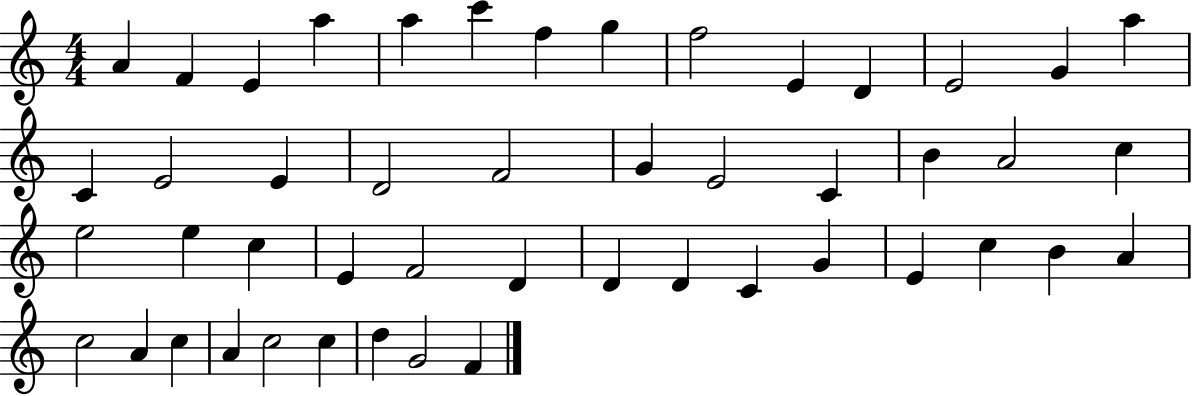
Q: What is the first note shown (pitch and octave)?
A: A4